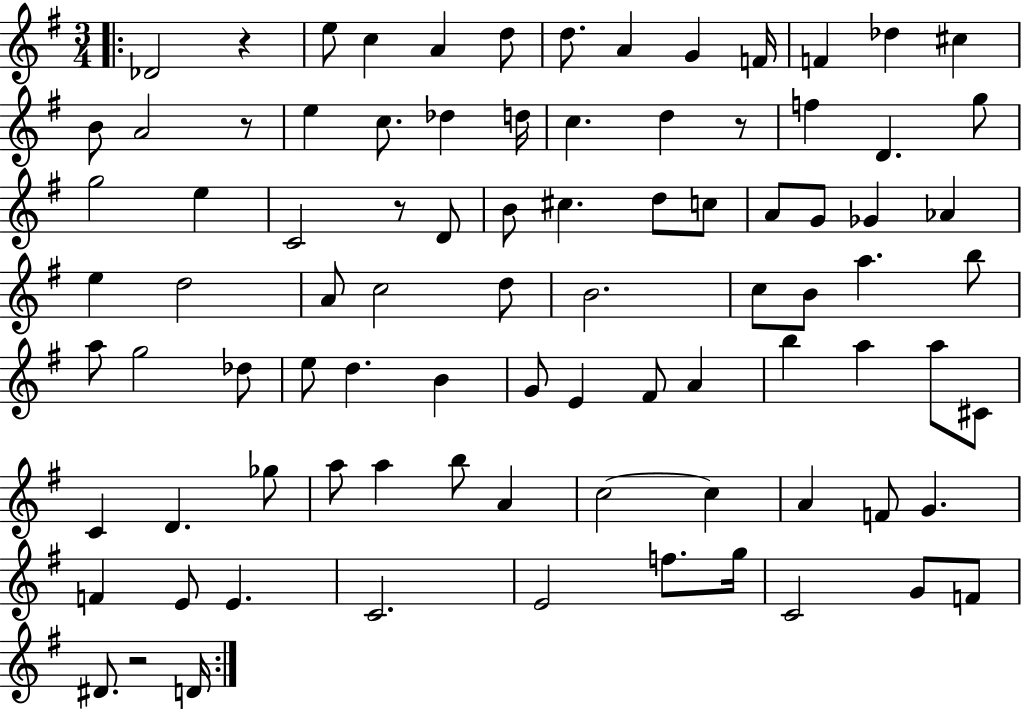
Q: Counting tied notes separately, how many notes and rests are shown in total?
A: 88